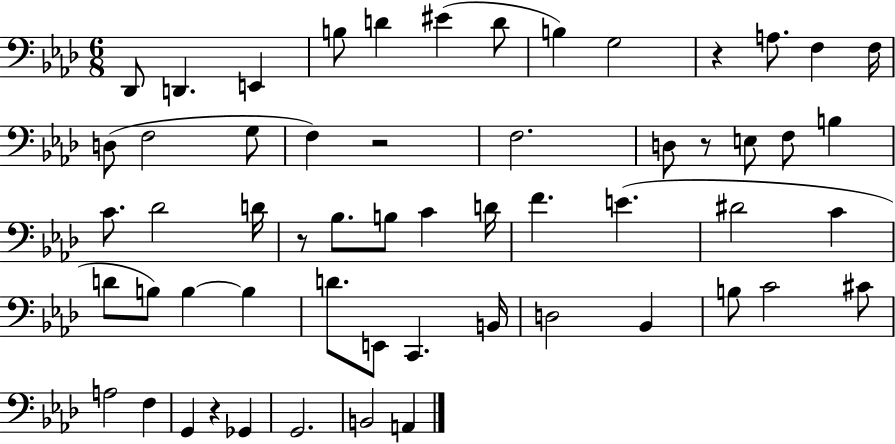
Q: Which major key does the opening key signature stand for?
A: Ab major